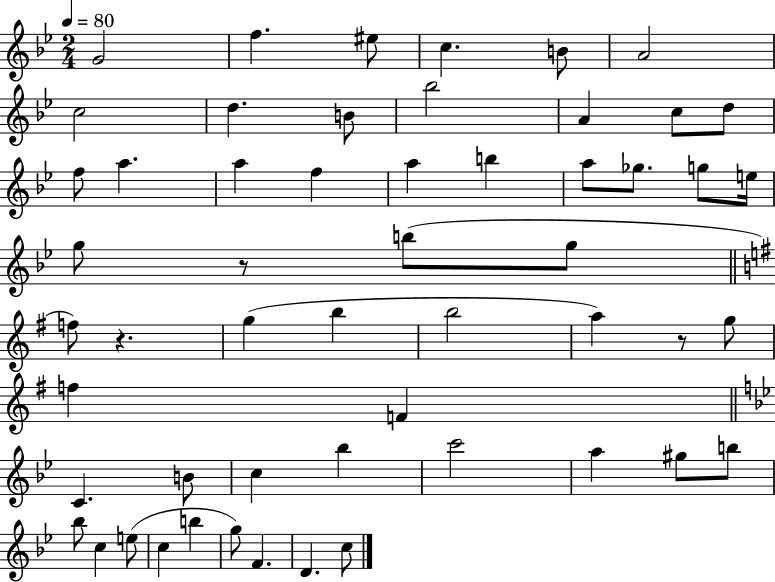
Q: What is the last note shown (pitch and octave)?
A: C5